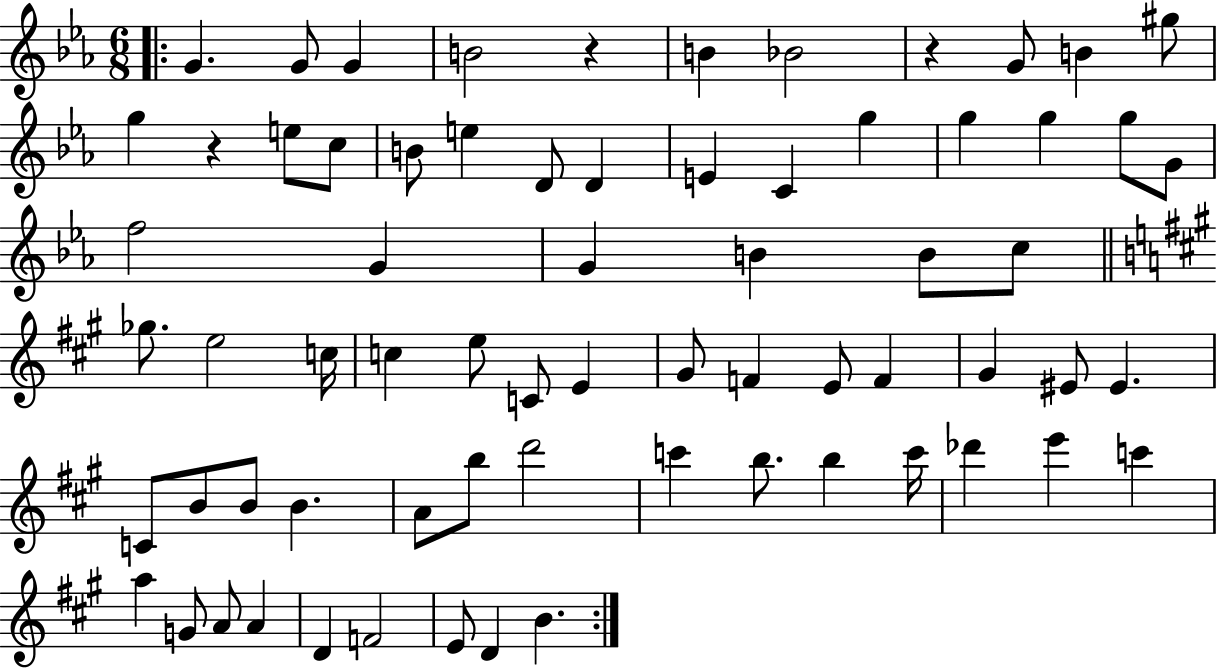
X:1
T:
M:6/8
L:1/8
K:Eb
|: G3 G G2 | =B4 z2 | =B2 _B4 | z2 G =B2 ^g |
g2 z2 =e c | =B =e2 D D2 | =E2 C2 g2 | g2 g2 g G |
f4 G2 | G2 =B2 =B c ||
K:A
_g3/2 e4 =c/2 | =c2 e =C E2 | G =F2 E =F2 | G2 ^E ^E3 |
=C B B B3 | A b d'4 | =c'2 b3/2 b2 =c'/2 | _d'2 e'2 =c'2 |
a2 =G A A2 | D2 =F4 | E D2 B3 :|